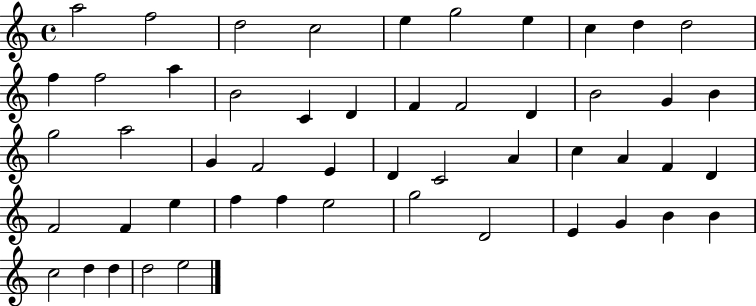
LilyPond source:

{
  \clef treble
  \time 4/4
  \defaultTimeSignature
  \key c \major
  a''2 f''2 | d''2 c''2 | e''4 g''2 e''4 | c''4 d''4 d''2 | \break f''4 f''2 a''4 | b'2 c'4 d'4 | f'4 f'2 d'4 | b'2 g'4 b'4 | \break g''2 a''2 | g'4 f'2 e'4 | d'4 c'2 a'4 | c''4 a'4 f'4 d'4 | \break f'2 f'4 e''4 | f''4 f''4 e''2 | g''2 d'2 | e'4 g'4 b'4 b'4 | \break c''2 d''4 d''4 | d''2 e''2 | \bar "|."
}